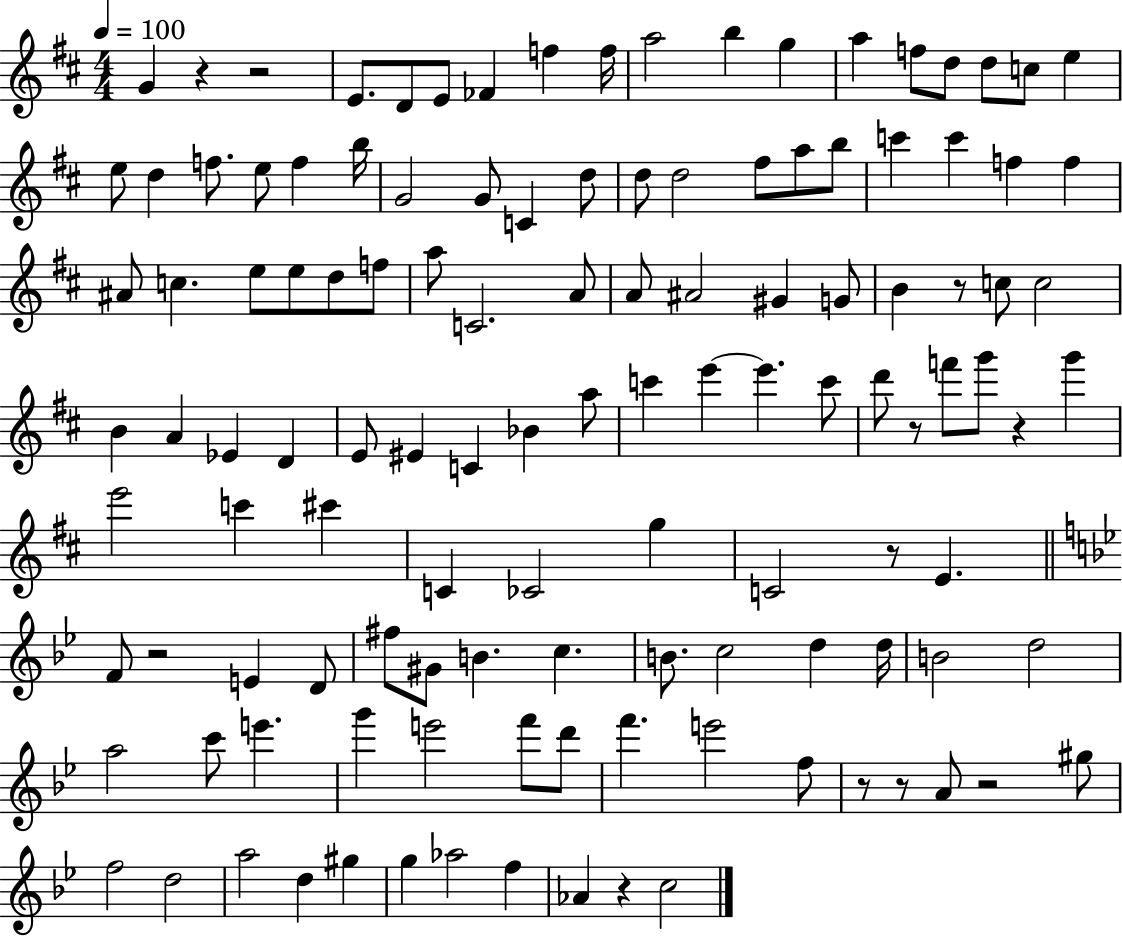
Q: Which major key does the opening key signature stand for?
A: D major